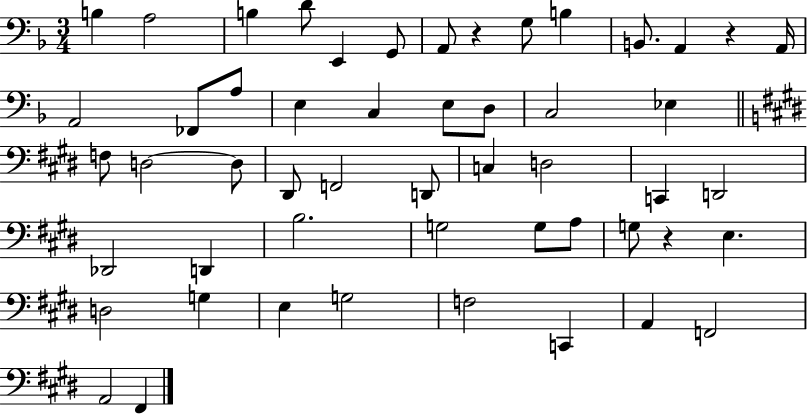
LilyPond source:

{
  \clef bass
  \numericTimeSignature
  \time 3/4
  \key f \major
  b4 a2 | b4 d'8 e,4 g,8 | a,8 r4 g8 b4 | b,8. a,4 r4 a,16 | \break a,2 fes,8 a8 | e4 c4 e8 d8 | c2 ees4 | \bar "||" \break \key e \major f8 d2~ d8 | dis,8 f,2 d,8 | c4 d2 | c,4 d,2 | \break des,2 d,4 | b2. | g2 g8 a8 | g8 r4 e4. | \break d2 g4 | e4 g2 | f2 c,4 | a,4 f,2 | \break a,2 fis,4 | \bar "|."
}